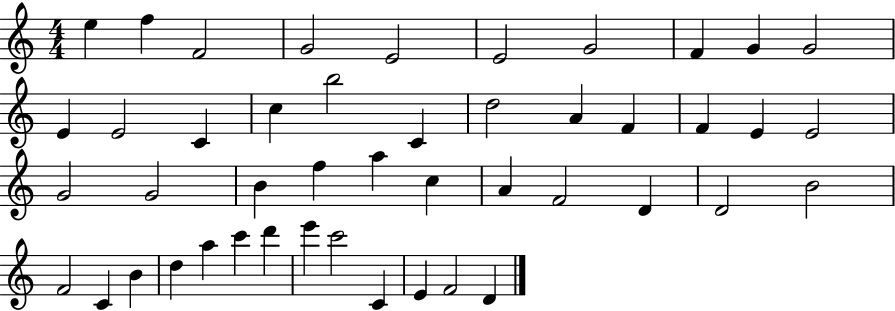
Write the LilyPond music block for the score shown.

{
  \clef treble
  \numericTimeSignature
  \time 4/4
  \key c \major
  e''4 f''4 f'2 | g'2 e'2 | e'2 g'2 | f'4 g'4 g'2 | \break e'4 e'2 c'4 | c''4 b''2 c'4 | d''2 a'4 f'4 | f'4 e'4 e'2 | \break g'2 g'2 | b'4 f''4 a''4 c''4 | a'4 f'2 d'4 | d'2 b'2 | \break f'2 c'4 b'4 | d''4 a''4 c'''4 d'''4 | e'''4 c'''2 c'4 | e'4 f'2 d'4 | \break \bar "|."
}